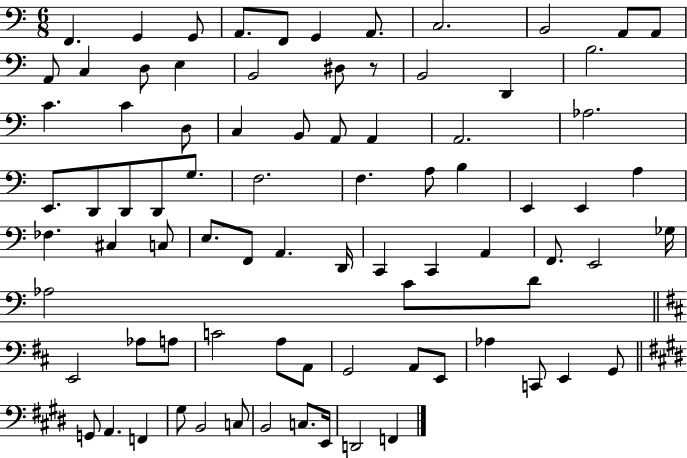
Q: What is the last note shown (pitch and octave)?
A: F2